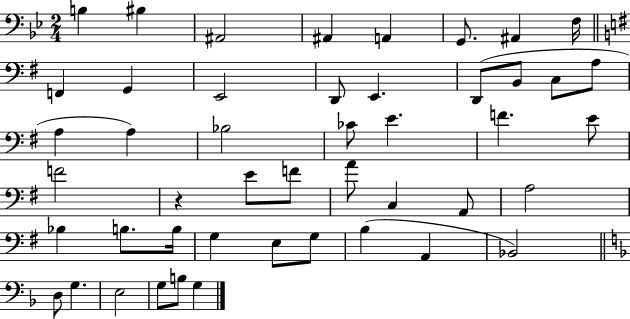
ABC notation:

X:1
T:
M:2/4
L:1/8
K:Bb clef=bass
=B,2 ^B,2 | ^A,,4 | ^A,,2 =A,,2 | G,,3/2 ^A,,2 F,/2 ||
K:G clef=bass
=F,,2 G,,2 | E,,4 | D,, E,,3 | (D,, B,, C, A, |
A,2 A,2) | _B,4 | _C E3 | =F3 E |
=F4 | z2 E =F | A C,2 A,, | A,4 |
_B,2 =B,3/2 =B,/2 | G,2 E, G, | (B,2 A,,2 | _B,,4) ||
K:F clef=bass
D, G,3 | E,4 | G, =B, G,2 |]